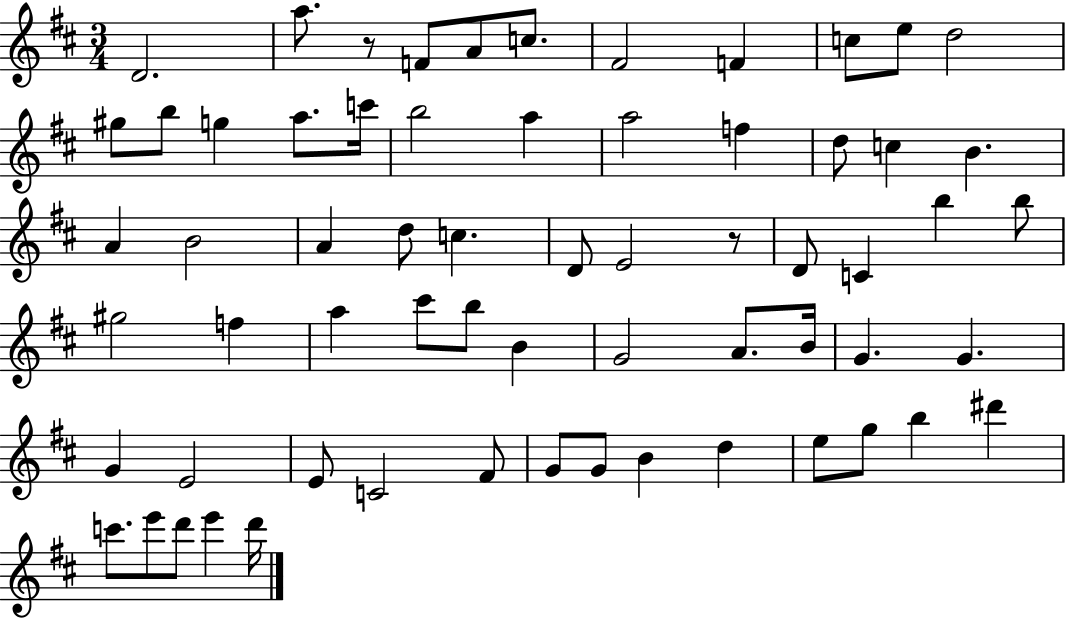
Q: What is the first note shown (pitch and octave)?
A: D4